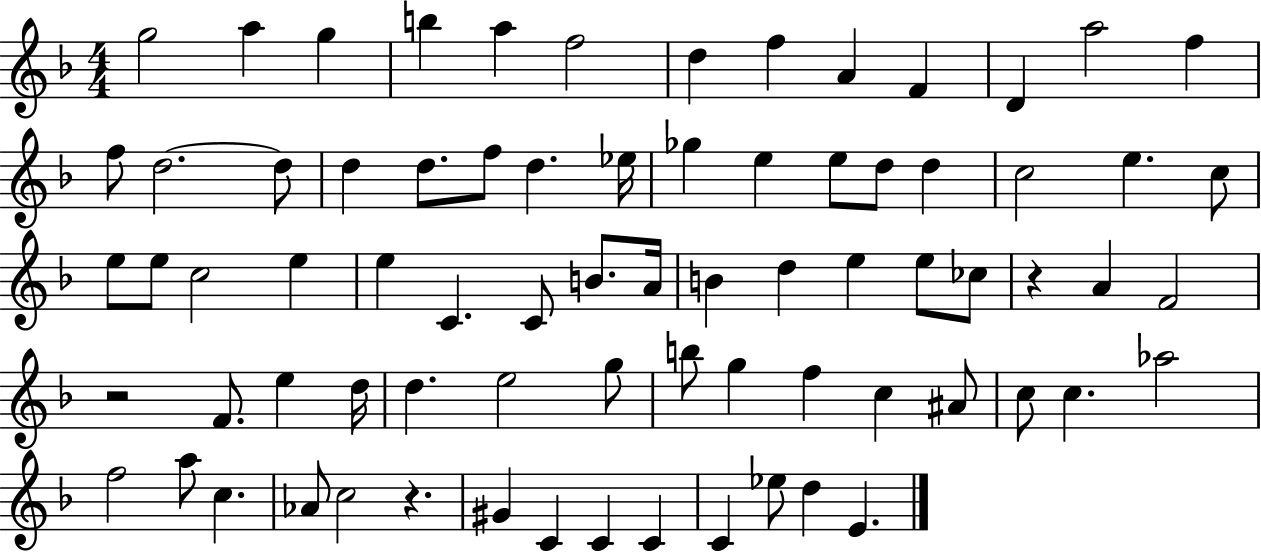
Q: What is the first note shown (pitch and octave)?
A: G5